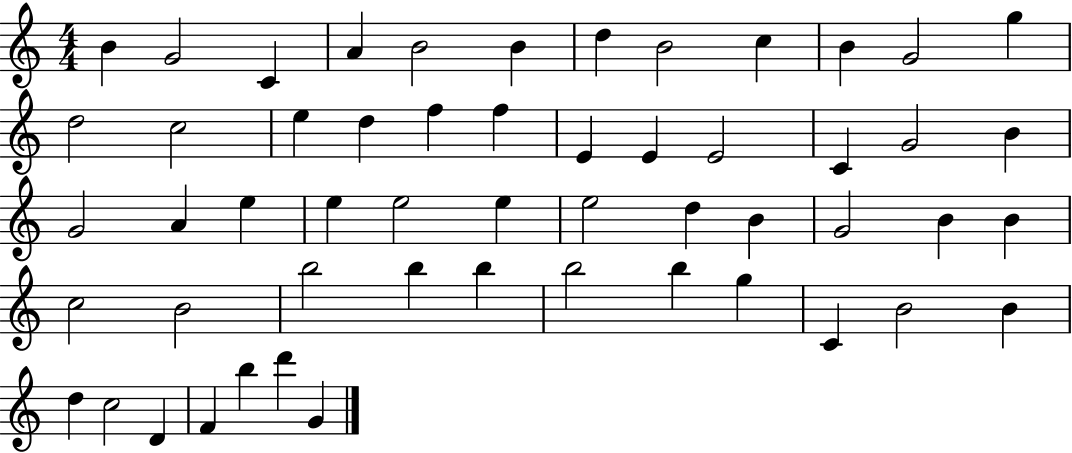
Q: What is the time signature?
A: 4/4